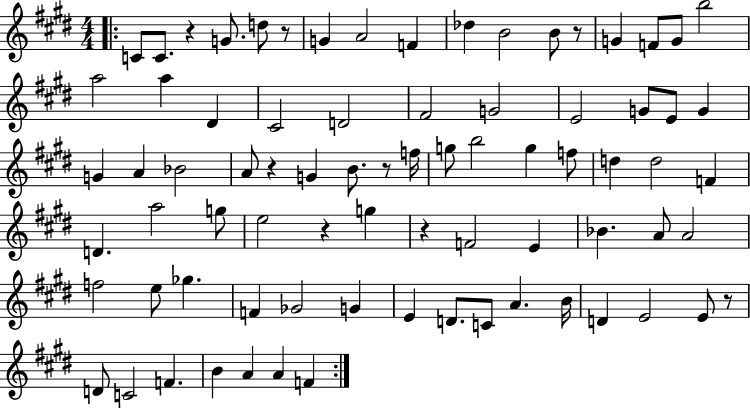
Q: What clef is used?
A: treble